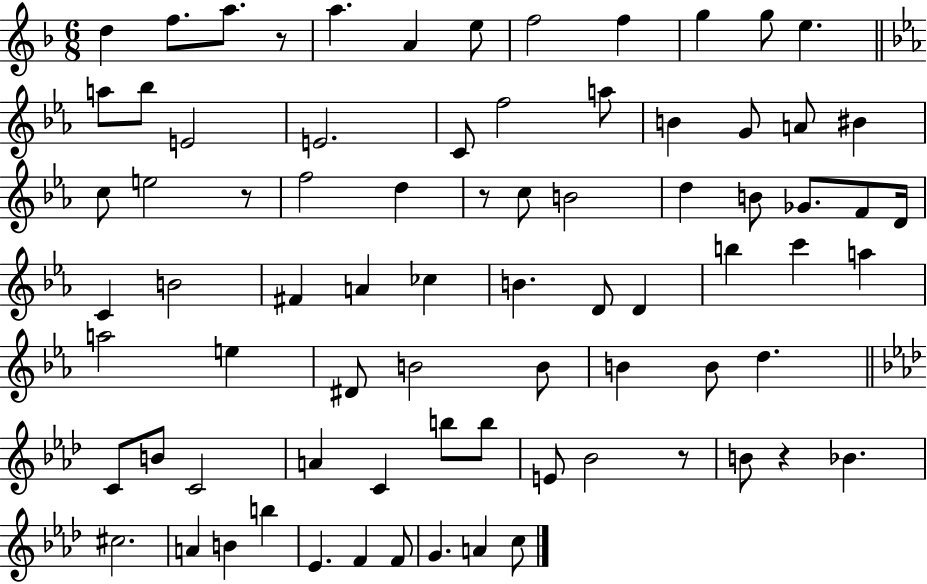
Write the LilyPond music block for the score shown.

{
  \clef treble
  \numericTimeSignature
  \time 6/8
  \key f \major
  d''4 f''8. a''8. r8 | a''4. a'4 e''8 | f''2 f''4 | g''4 g''8 e''4. | \break \bar "||" \break \key ees \major a''8 bes''8 e'2 | e'2. | c'8 f''2 a''8 | b'4 g'8 a'8 bis'4 | \break c''8 e''2 r8 | f''2 d''4 | r8 c''8 b'2 | d''4 b'8 ges'8. f'8 d'16 | \break c'4 b'2 | fis'4 a'4 ces''4 | b'4. d'8 d'4 | b''4 c'''4 a''4 | \break a''2 e''4 | dis'8 b'2 b'8 | b'4 b'8 d''4. | \bar "||" \break \key f \minor c'8 b'8 c'2 | a'4 c'4 b''8 b''8 | e'8 bes'2 r8 | b'8 r4 bes'4. | \break cis''2. | a'4 b'4 b''4 | ees'4. f'4 f'8 | g'4. a'4 c''8 | \break \bar "|."
}